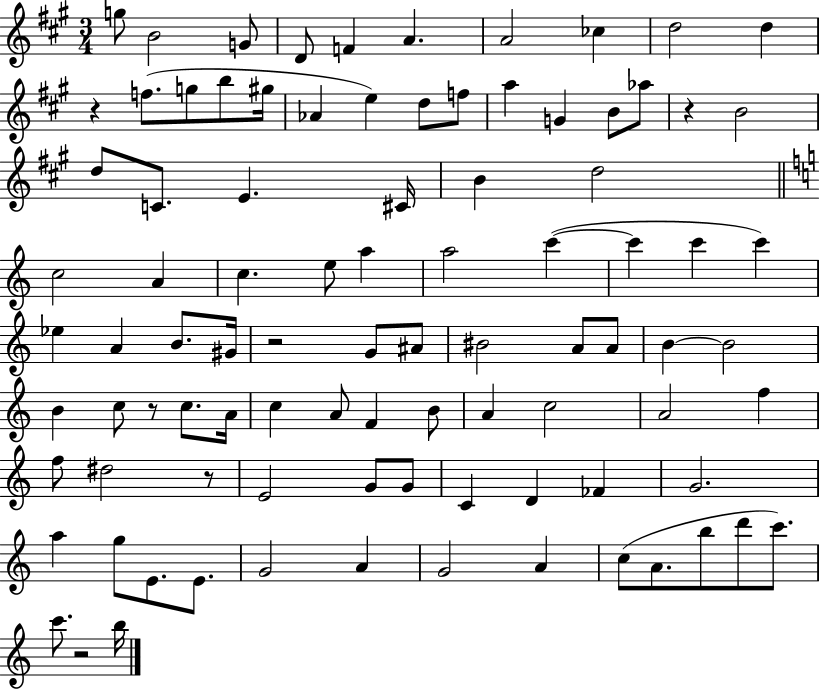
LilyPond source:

{
  \clef treble
  \numericTimeSignature
  \time 3/4
  \key a \major
  g''8 b'2 g'8 | d'8 f'4 a'4. | a'2 ces''4 | d''2 d''4 | \break r4 f''8.( g''8 b''8 gis''16 | aes'4 e''4) d''8 f''8 | a''4 g'4 b'8 aes''8 | r4 b'2 | \break d''8 c'8. e'4. cis'16 | b'4 d''2 | \bar "||" \break \key c \major c''2 a'4 | c''4. e''8 a''4 | a''2 c'''4~( | c'''4 c'''4 c'''4) | \break ees''4 a'4 b'8. gis'16 | r2 g'8 ais'8 | bis'2 a'8 a'8 | b'4~ b'2 | \break b'4 c''8 r8 c''8. a'16 | c''4 a'8 f'4 b'8 | a'4 c''2 | a'2 f''4 | \break f''8 dis''2 r8 | e'2 g'8 g'8 | c'4 d'4 fes'4 | g'2. | \break a''4 g''8 e'8. e'8. | g'2 a'4 | g'2 a'4 | c''8( a'8. b''8 d'''8 c'''8.) | \break c'''8. r2 b''16 | \bar "|."
}